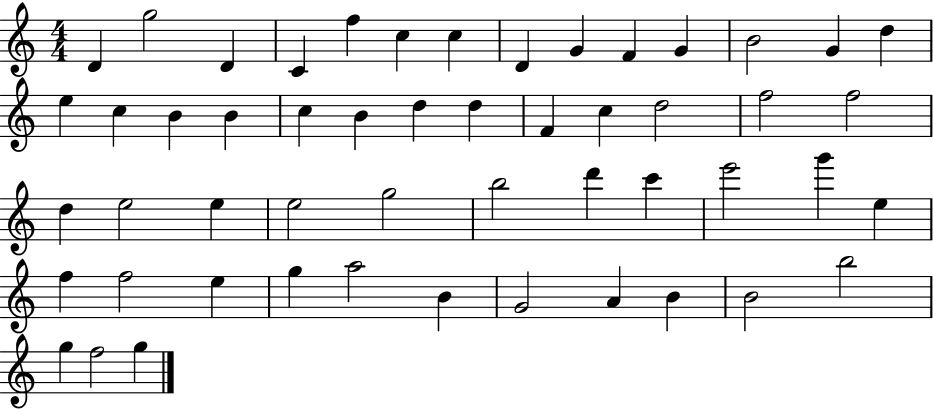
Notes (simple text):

D4/q G5/h D4/q C4/q F5/q C5/q C5/q D4/q G4/q F4/q G4/q B4/h G4/q D5/q E5/q C5/q B4/q B4/q C5/q B4/q D5/q D5/q F4/q C5/q D5/h F5/h F5/h D5/q E5/h E5/q E5/h G5/h B5/h D6/q C6/q E6/h G6/q E5/q F5/q F5/h E5/q G5/q A5/h B4/q G4/h A4/q B4/q B4/h B5/h G5/q F5/h G5/q